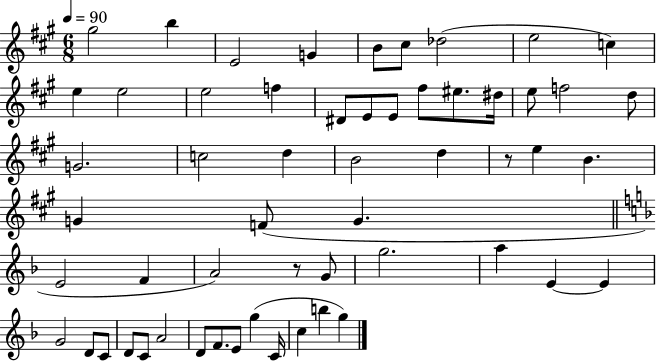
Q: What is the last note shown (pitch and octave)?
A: G5